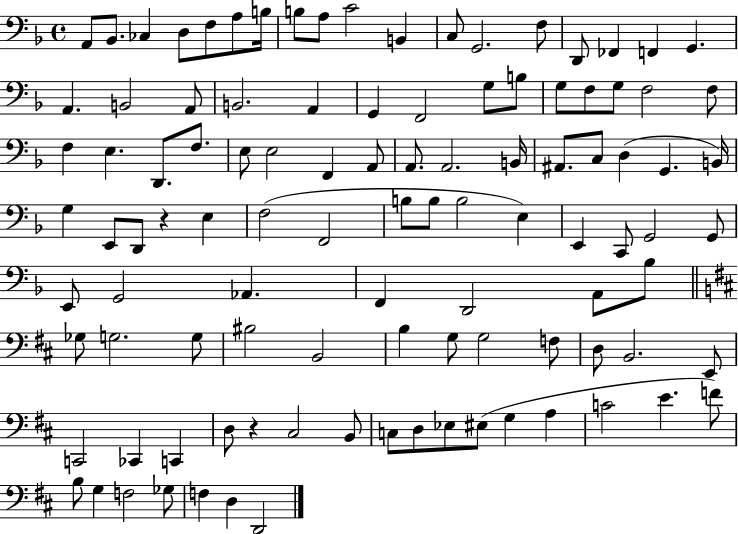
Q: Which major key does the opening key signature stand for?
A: F major